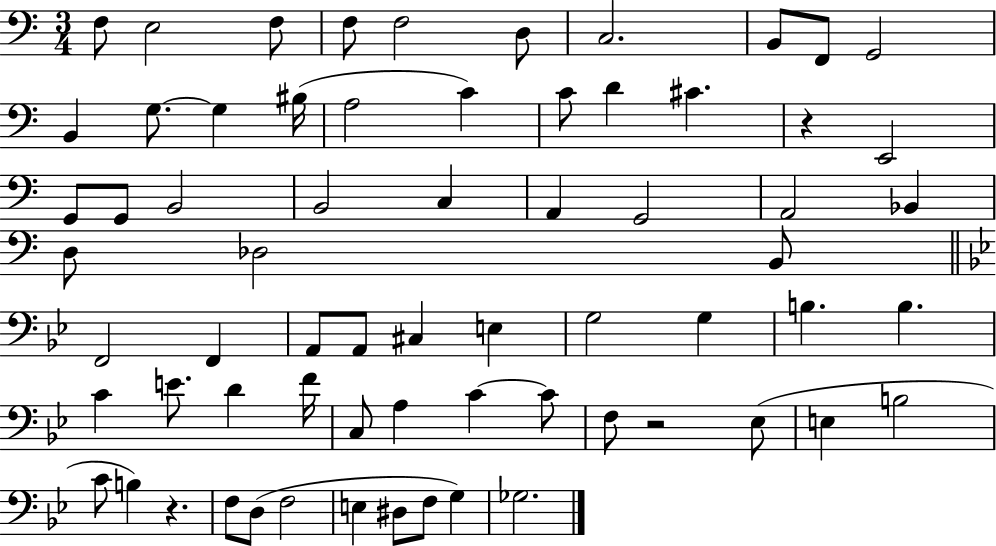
{
  \clef bass
  \numericTimeSignature
  \time 3/4
  \key c \major
  f8 e2 f8 | f8 f2 d8 | c2. | b,8 f,8 g,2 | \break b,4 g8.~ g4 bis16( | a2 c'4) | c'8 d'4 cis'4. | r4 e,2 | \break g,8 g,8 b,2 | b,2 c4 | a,4 g,2 | a,2 bes,4 | \break d8 des2 b,8 | \bar "||" \break \key g \minor f,2 f,4 | a,8 a,8 cis4 e4 | g2 g4 | b4. b4. | \break c'4 e'8. d'4 f'16 | c8 a4 c'4~ c'8 | f8 r2 ees8( | e4 b2 | \break c'8 b4) r4. | f8 d8( f2 | e4 dis8 f8 g4) | ges2. | \break \bar "|."
}